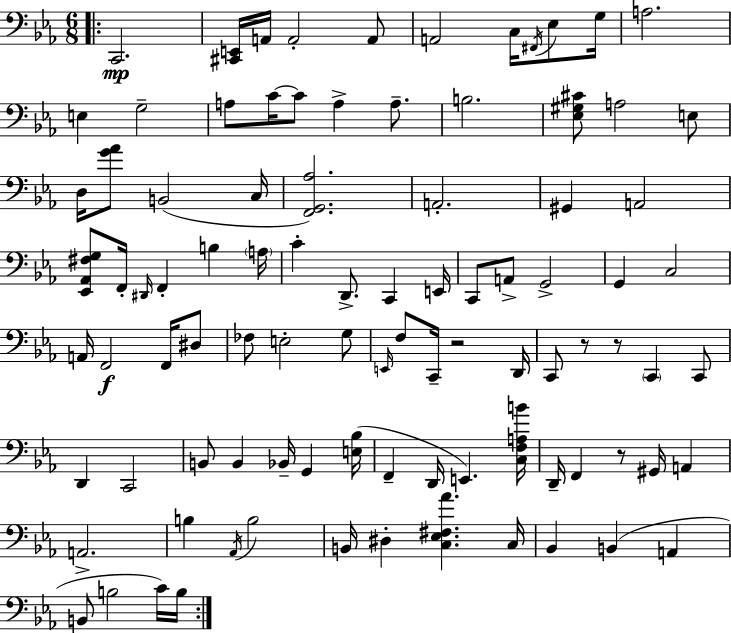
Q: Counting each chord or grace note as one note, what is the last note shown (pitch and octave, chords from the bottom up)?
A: B3